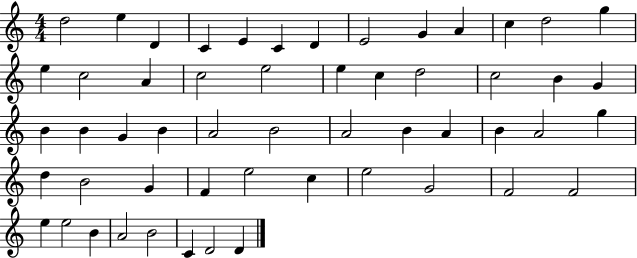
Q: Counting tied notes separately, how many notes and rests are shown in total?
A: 54